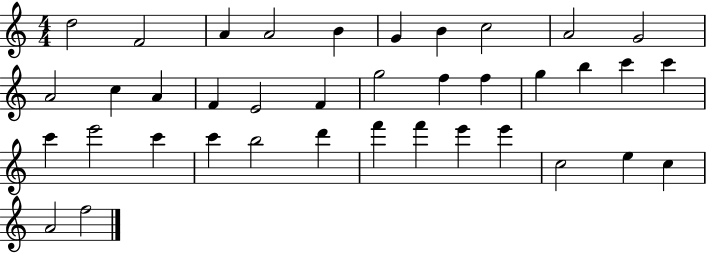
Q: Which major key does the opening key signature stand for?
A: C major